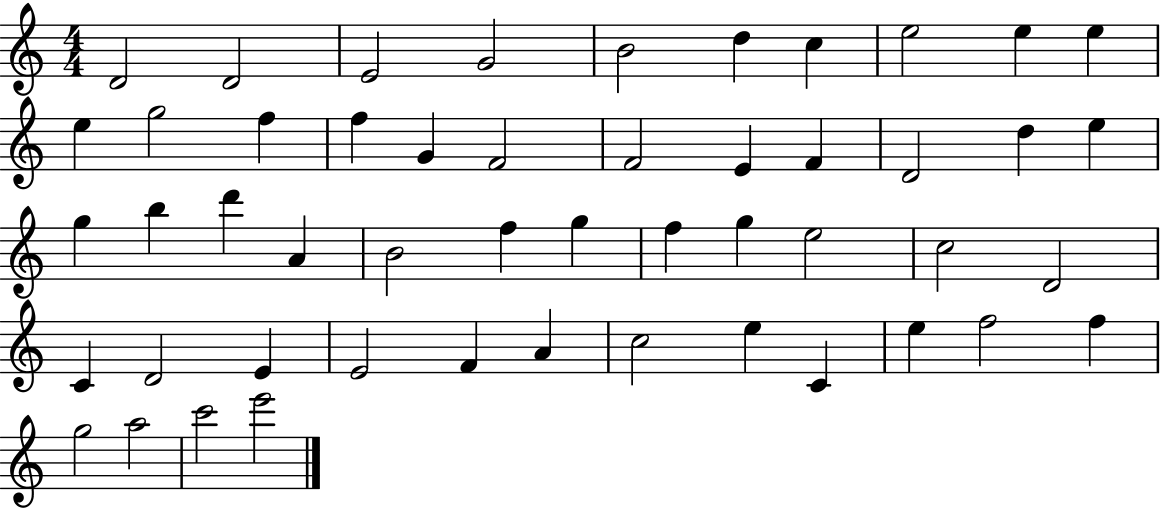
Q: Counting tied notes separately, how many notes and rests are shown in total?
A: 50